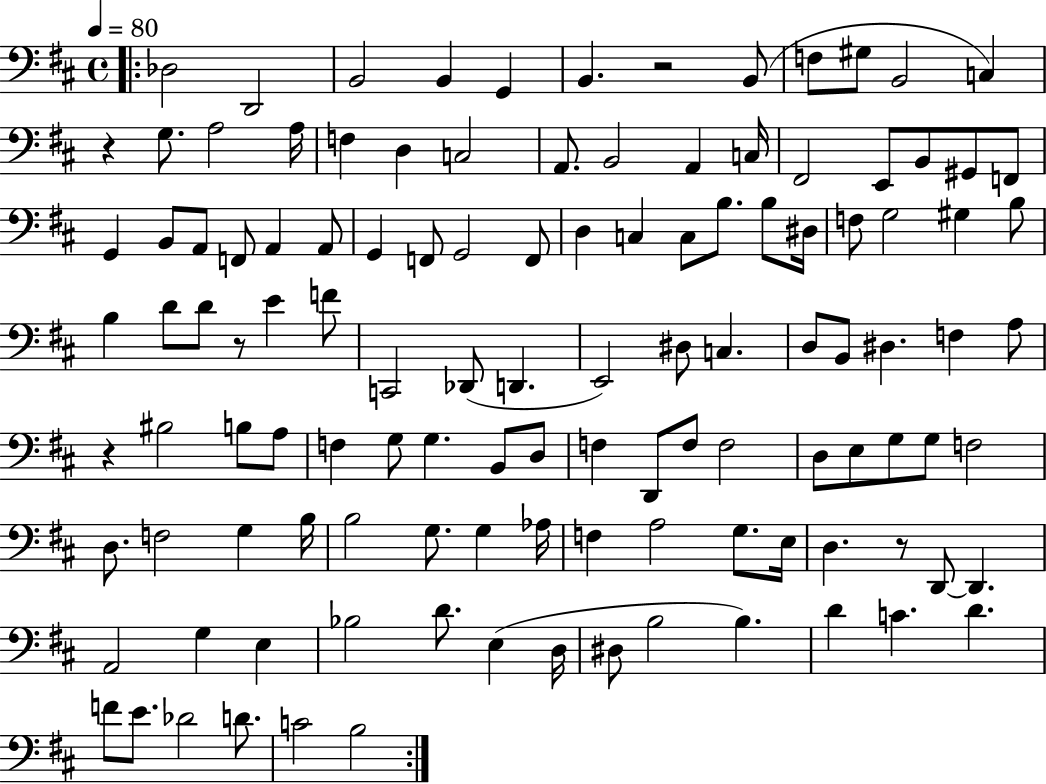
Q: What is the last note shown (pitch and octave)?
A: B3